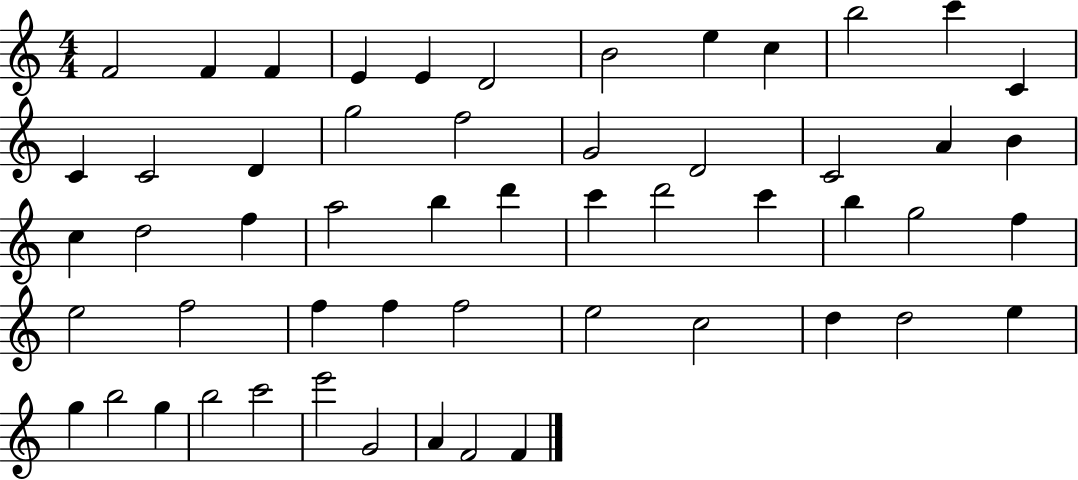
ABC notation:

X:1
T:
M:4/4
L:1/8
K:C
F4 F2 F2 | E2 E2 D4 | B4 e2 c2 | b4 c'2 C2 |
C2 C4 D2 | g4 f4 | G4 D4 | C4 A2 B2 |
c2 d4 f2 | a4 b2 d'2 | c'2 d'4 c'2 | b2 g4 f2 |
e4 f4 | f2 f2 f4 | e4 c4 | d2 d4 e2 |
g2 b4 g2 | b4 c'4 | e'4 G4 | A2 F4 F2 |]